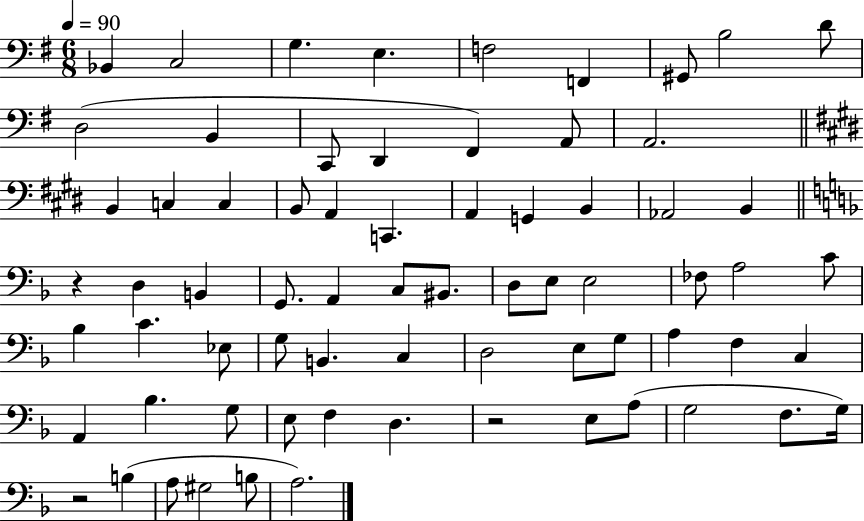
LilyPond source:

{
  \clef bass
  \numericTimeSignature
  \time 6/8
  \key g \major
  \tempo 4 = 90
  bes,4 c2 | g4. e4. | f2 f,4 | gis,8 b2 d'8 | \break d2( b,4 | c,8 d,4 fis,4) a,8 | a,2. | \bar "||" \break \key e \major b,4 c4 c4 | b,8 a,4 c,4. | a,4 g,4 b,4 | aes,2 b,4 | \break \bar "||" \break \key f \major r4 d4 b,4 | g,8. a,4 c8 bis,8. | d8 e8 e2 | fes8 a2 c'8 | \break bes4 c'4. ees8 | g8 b,4. c4 | d2 e8 g8 | a4 f4 c4 | \break a,4 bes4. g8 | e8 f4 d4. | r2 e8 a8( | g2 f8. g16) | \break r2 b4( | a8 gis2 b8 | a2.) | \bar "|."
}